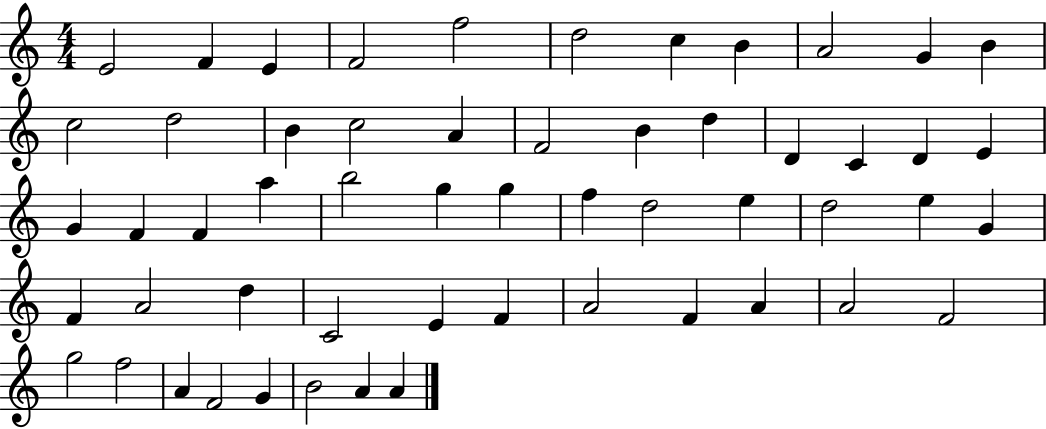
E4/h F4/q E4/q F4/h F5/h D5/h C5/q B4/q A4/h G4/q B4/q C5/h D5/h B4/q C5/h A4/q F4/h B4/q D5/q D4/q C4/q D4/q E4/q G4/q F4/q F4/q A5/q B5/h G5/q G5/q F5/q D5/h E5/q D5/h E5/q G4/q F4/q A4/h D5/q C4/h E4/q F4/q A4/h F4/q A4/q A4/h F4/h G5/h F5/h A4/q F4/h G4/q B4/h A4/q A4/q